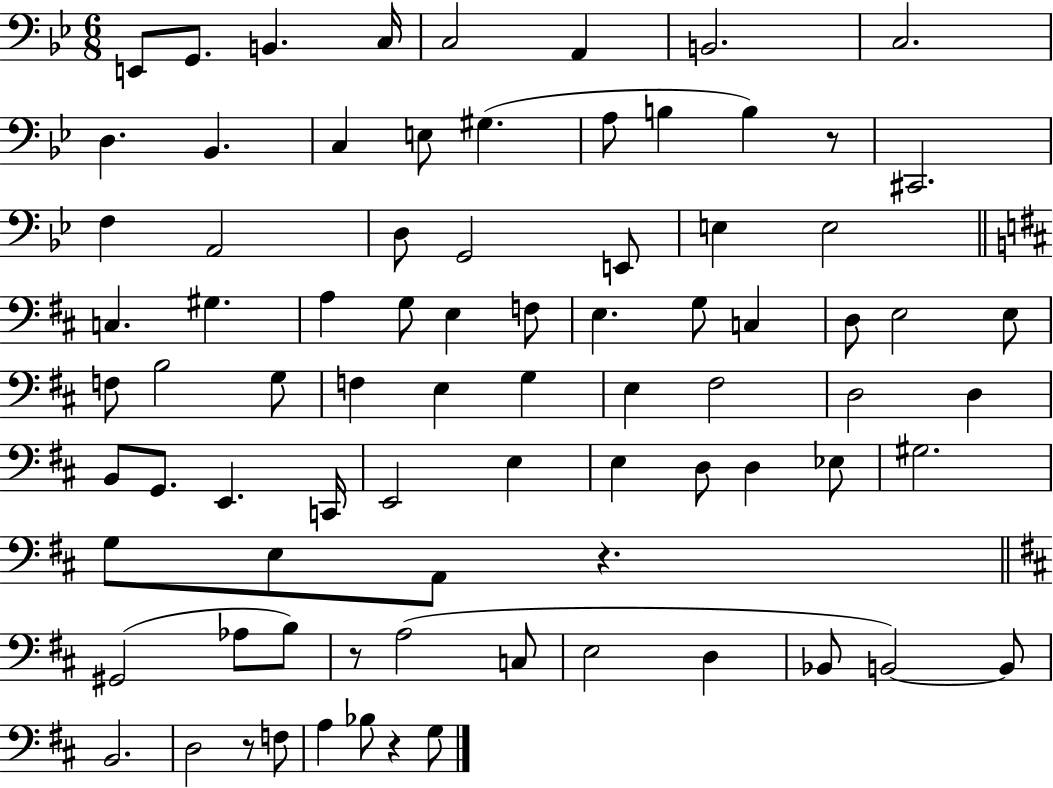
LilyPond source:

{
  \clef bass
  \numericTimeSignature
  \time 6/8
  \key bes \major
  e,8 g,8. b,4. c16 | c2 a,4 | b,2. | c2. | \break d4. bes,4. | c4 e8 gis4.( | a8 b4 b4) r8 | cis,2. | \break f4 a,2 | d8 g,2 e,8 | e4 e2 | \bar "||" \break \key b \minor c4. gis4. | a4 g8 e4 f8 | e4. g8 c4 | d8 e2 e8 | \break f8 b2 g8 | f4 e4 g4 | e4 fis2 | d2 d4 | \break b,8 g,8. e,4. c,16 | e,2 e4 | e4 d8 d4 ees8 | gis2. | \break g8 e8 a,8 r4. | \bar "||" \break \key b \minor gis,2( aes8 b8) | r8 a2( c8 | e2 d4 | bes,8 b,2~) b,8 | \break b,2. | d2 r8 f8 | a4 bes8 r4 g8 | \bar "|."
}